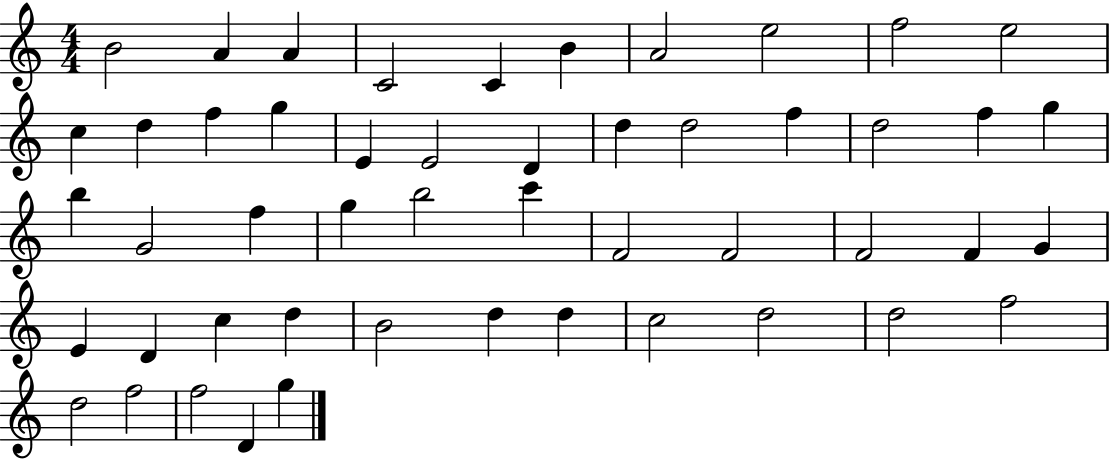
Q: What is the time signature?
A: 4/4